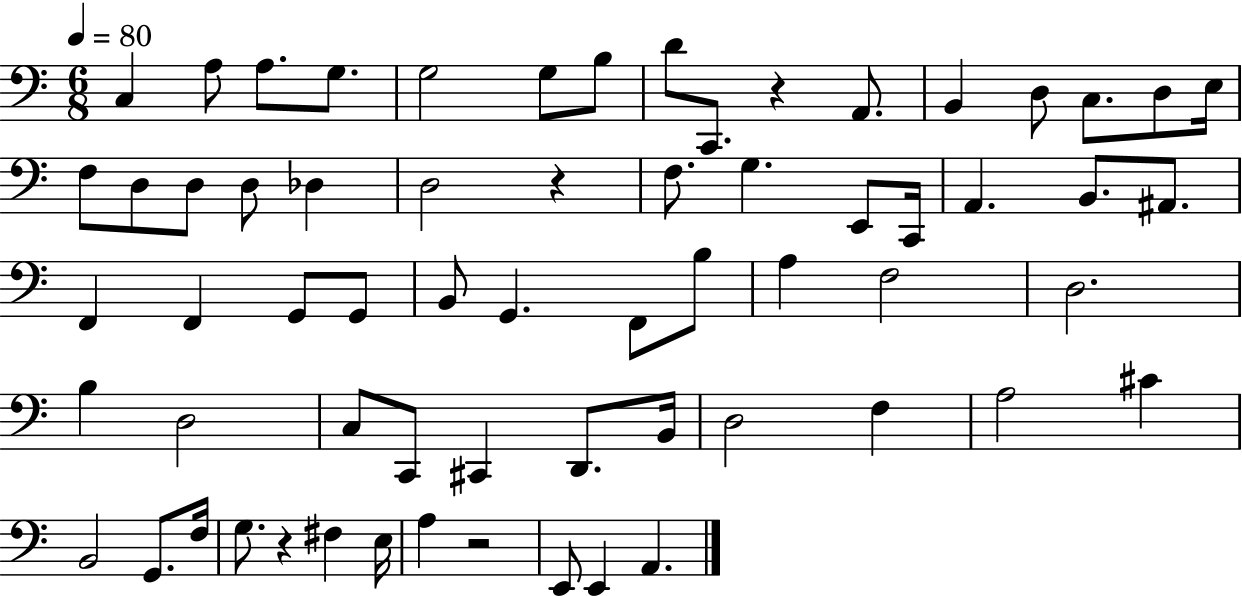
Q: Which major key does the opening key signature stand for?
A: C major